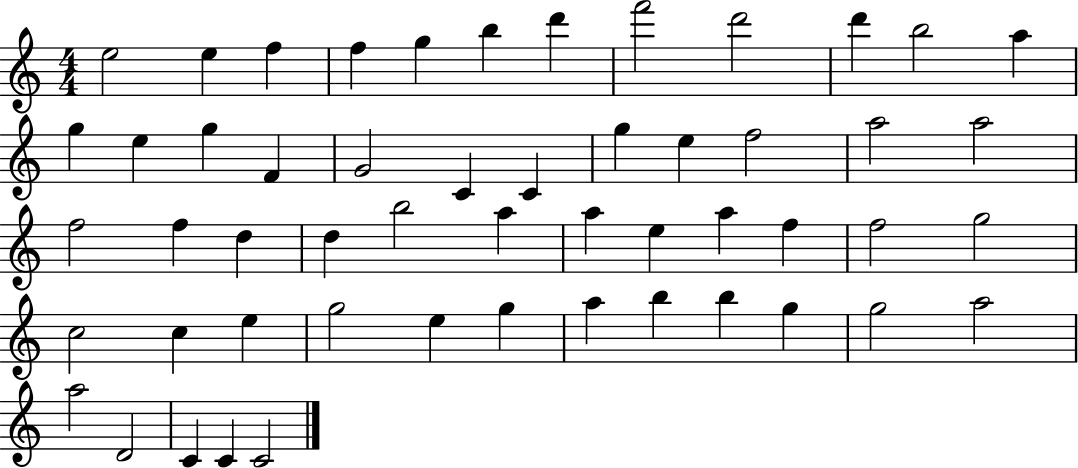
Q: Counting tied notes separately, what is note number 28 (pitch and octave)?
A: D5